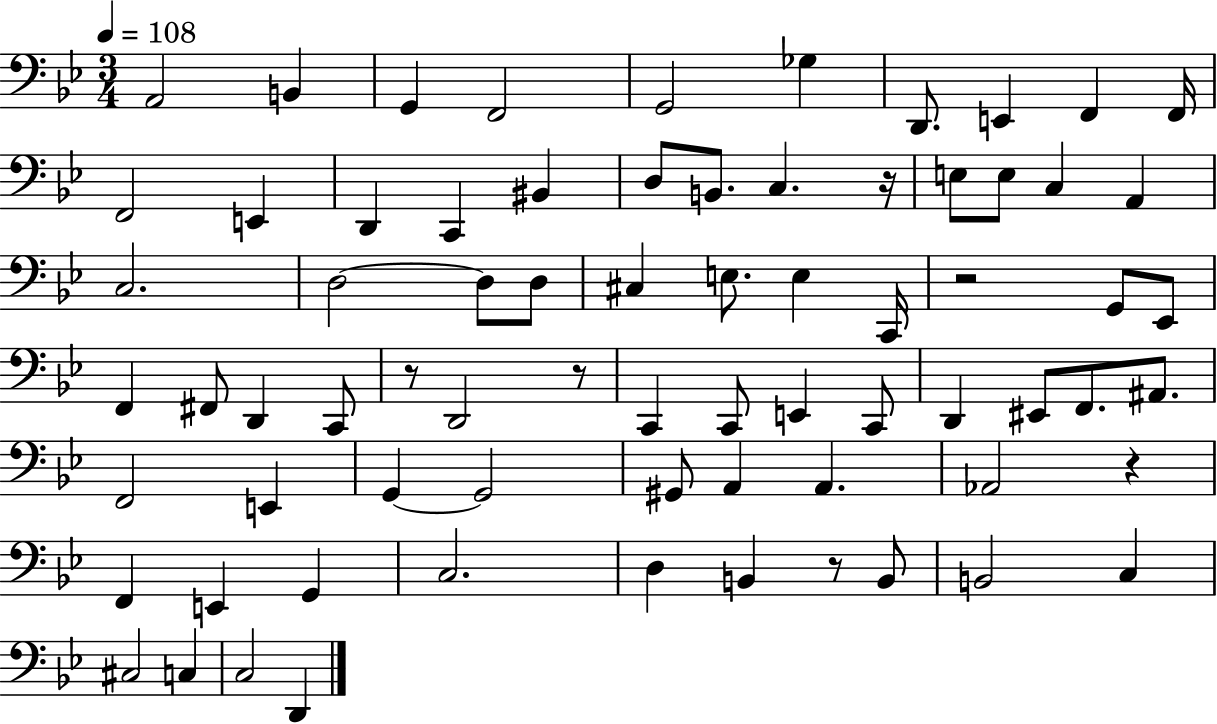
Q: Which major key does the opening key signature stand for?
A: Bb major